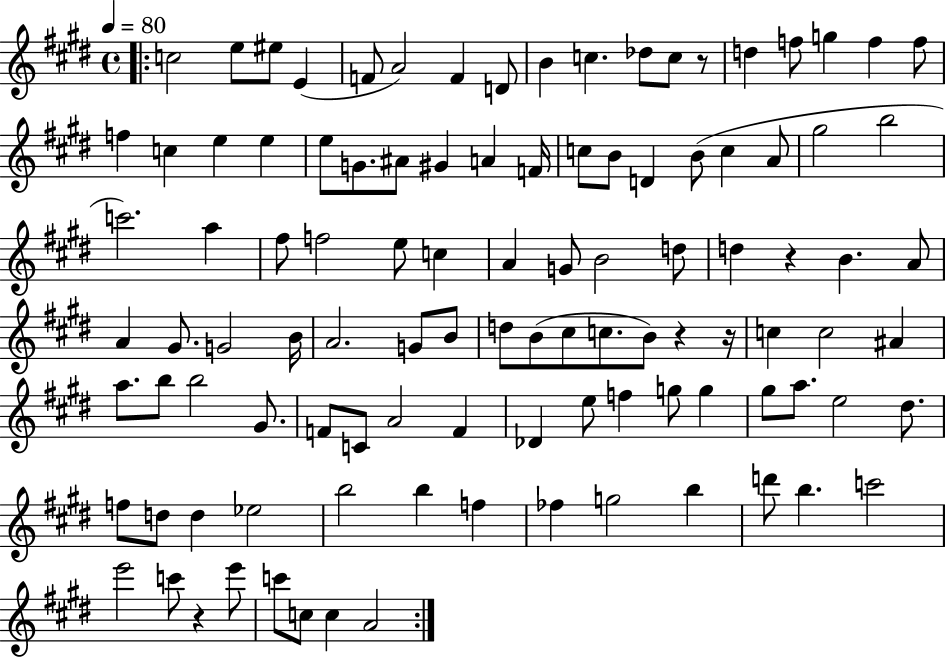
C5/h E5/e E#5/e E4/q F4/e A4/h F4/q D4/e B4/q C5/q. Db5/e C5/e R/e D5/q F5/e G5/q F5/q F5/e F5/q C5/q E5/q E5/q E5/e G4/e. A#4/e G#4/q A4/q F4/s C5/e B4/e D4/q B4/e C5/q A4/e G#5/h B5/h C6/h. A5/q F#5/e F5/h E5/e C5/q A4/q G4/e B4/h D5/e D5/q R/q B4/q. A4/e A4/q G#4/e. G4/h B4/s A4/h. G4/e B4/e D5/e B4/e C#5/e C5/e. B4/e R/q R/s C5/q C5/h A#4/q A5/e. B5/e B5/h G#4/e. F4/e C4/e A4/h F4/q Db4/q E5/e F5/q G5/e G5/q G#5/e A5/e. E5/h D#5/e. F5/e D5/e D5/q Eb5/h B5/h B5/q F5/q Fb5/q G5/h B5/q D6/e B5/q. C6/h E6/h C6/e R/q E6/e C6/e C5/e C5/q A4/h